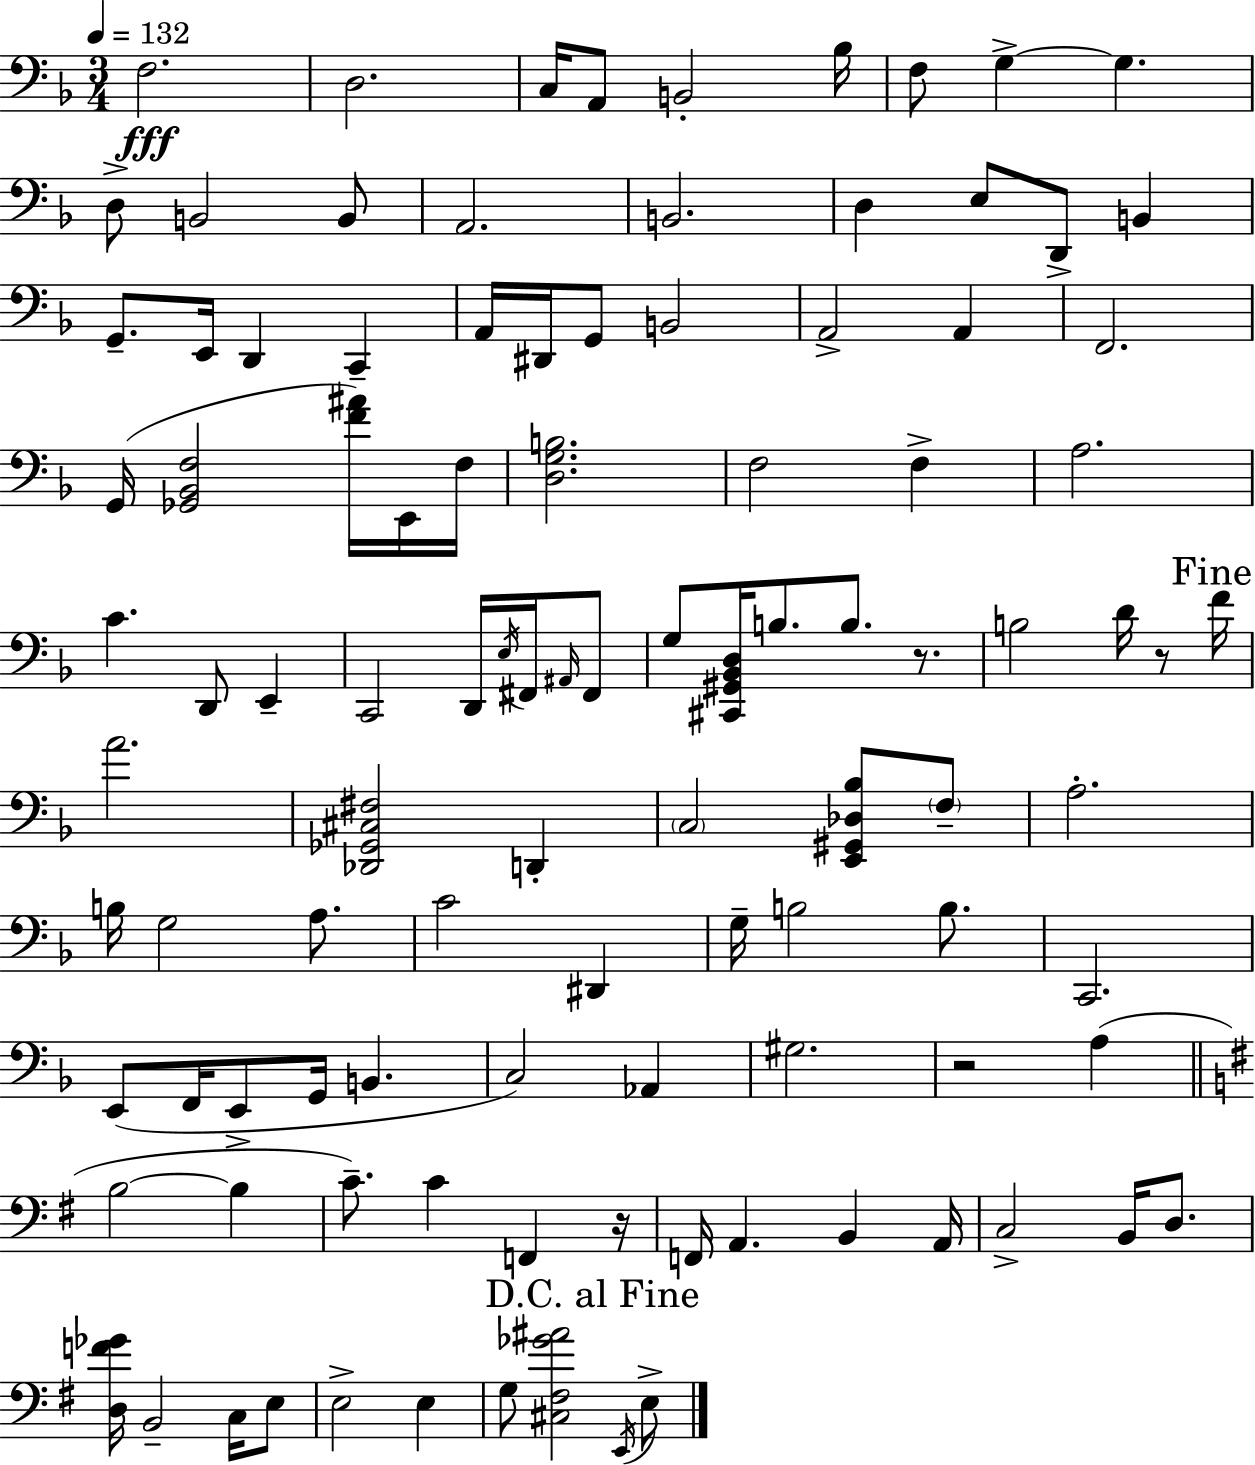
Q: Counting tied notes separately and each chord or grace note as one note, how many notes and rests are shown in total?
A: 105